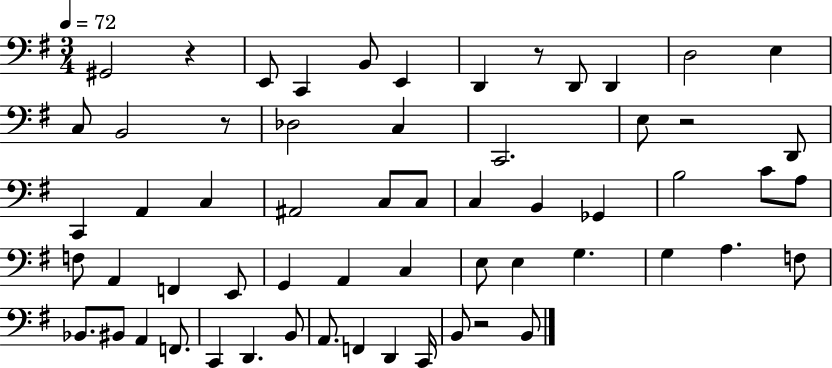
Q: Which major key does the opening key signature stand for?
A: G major